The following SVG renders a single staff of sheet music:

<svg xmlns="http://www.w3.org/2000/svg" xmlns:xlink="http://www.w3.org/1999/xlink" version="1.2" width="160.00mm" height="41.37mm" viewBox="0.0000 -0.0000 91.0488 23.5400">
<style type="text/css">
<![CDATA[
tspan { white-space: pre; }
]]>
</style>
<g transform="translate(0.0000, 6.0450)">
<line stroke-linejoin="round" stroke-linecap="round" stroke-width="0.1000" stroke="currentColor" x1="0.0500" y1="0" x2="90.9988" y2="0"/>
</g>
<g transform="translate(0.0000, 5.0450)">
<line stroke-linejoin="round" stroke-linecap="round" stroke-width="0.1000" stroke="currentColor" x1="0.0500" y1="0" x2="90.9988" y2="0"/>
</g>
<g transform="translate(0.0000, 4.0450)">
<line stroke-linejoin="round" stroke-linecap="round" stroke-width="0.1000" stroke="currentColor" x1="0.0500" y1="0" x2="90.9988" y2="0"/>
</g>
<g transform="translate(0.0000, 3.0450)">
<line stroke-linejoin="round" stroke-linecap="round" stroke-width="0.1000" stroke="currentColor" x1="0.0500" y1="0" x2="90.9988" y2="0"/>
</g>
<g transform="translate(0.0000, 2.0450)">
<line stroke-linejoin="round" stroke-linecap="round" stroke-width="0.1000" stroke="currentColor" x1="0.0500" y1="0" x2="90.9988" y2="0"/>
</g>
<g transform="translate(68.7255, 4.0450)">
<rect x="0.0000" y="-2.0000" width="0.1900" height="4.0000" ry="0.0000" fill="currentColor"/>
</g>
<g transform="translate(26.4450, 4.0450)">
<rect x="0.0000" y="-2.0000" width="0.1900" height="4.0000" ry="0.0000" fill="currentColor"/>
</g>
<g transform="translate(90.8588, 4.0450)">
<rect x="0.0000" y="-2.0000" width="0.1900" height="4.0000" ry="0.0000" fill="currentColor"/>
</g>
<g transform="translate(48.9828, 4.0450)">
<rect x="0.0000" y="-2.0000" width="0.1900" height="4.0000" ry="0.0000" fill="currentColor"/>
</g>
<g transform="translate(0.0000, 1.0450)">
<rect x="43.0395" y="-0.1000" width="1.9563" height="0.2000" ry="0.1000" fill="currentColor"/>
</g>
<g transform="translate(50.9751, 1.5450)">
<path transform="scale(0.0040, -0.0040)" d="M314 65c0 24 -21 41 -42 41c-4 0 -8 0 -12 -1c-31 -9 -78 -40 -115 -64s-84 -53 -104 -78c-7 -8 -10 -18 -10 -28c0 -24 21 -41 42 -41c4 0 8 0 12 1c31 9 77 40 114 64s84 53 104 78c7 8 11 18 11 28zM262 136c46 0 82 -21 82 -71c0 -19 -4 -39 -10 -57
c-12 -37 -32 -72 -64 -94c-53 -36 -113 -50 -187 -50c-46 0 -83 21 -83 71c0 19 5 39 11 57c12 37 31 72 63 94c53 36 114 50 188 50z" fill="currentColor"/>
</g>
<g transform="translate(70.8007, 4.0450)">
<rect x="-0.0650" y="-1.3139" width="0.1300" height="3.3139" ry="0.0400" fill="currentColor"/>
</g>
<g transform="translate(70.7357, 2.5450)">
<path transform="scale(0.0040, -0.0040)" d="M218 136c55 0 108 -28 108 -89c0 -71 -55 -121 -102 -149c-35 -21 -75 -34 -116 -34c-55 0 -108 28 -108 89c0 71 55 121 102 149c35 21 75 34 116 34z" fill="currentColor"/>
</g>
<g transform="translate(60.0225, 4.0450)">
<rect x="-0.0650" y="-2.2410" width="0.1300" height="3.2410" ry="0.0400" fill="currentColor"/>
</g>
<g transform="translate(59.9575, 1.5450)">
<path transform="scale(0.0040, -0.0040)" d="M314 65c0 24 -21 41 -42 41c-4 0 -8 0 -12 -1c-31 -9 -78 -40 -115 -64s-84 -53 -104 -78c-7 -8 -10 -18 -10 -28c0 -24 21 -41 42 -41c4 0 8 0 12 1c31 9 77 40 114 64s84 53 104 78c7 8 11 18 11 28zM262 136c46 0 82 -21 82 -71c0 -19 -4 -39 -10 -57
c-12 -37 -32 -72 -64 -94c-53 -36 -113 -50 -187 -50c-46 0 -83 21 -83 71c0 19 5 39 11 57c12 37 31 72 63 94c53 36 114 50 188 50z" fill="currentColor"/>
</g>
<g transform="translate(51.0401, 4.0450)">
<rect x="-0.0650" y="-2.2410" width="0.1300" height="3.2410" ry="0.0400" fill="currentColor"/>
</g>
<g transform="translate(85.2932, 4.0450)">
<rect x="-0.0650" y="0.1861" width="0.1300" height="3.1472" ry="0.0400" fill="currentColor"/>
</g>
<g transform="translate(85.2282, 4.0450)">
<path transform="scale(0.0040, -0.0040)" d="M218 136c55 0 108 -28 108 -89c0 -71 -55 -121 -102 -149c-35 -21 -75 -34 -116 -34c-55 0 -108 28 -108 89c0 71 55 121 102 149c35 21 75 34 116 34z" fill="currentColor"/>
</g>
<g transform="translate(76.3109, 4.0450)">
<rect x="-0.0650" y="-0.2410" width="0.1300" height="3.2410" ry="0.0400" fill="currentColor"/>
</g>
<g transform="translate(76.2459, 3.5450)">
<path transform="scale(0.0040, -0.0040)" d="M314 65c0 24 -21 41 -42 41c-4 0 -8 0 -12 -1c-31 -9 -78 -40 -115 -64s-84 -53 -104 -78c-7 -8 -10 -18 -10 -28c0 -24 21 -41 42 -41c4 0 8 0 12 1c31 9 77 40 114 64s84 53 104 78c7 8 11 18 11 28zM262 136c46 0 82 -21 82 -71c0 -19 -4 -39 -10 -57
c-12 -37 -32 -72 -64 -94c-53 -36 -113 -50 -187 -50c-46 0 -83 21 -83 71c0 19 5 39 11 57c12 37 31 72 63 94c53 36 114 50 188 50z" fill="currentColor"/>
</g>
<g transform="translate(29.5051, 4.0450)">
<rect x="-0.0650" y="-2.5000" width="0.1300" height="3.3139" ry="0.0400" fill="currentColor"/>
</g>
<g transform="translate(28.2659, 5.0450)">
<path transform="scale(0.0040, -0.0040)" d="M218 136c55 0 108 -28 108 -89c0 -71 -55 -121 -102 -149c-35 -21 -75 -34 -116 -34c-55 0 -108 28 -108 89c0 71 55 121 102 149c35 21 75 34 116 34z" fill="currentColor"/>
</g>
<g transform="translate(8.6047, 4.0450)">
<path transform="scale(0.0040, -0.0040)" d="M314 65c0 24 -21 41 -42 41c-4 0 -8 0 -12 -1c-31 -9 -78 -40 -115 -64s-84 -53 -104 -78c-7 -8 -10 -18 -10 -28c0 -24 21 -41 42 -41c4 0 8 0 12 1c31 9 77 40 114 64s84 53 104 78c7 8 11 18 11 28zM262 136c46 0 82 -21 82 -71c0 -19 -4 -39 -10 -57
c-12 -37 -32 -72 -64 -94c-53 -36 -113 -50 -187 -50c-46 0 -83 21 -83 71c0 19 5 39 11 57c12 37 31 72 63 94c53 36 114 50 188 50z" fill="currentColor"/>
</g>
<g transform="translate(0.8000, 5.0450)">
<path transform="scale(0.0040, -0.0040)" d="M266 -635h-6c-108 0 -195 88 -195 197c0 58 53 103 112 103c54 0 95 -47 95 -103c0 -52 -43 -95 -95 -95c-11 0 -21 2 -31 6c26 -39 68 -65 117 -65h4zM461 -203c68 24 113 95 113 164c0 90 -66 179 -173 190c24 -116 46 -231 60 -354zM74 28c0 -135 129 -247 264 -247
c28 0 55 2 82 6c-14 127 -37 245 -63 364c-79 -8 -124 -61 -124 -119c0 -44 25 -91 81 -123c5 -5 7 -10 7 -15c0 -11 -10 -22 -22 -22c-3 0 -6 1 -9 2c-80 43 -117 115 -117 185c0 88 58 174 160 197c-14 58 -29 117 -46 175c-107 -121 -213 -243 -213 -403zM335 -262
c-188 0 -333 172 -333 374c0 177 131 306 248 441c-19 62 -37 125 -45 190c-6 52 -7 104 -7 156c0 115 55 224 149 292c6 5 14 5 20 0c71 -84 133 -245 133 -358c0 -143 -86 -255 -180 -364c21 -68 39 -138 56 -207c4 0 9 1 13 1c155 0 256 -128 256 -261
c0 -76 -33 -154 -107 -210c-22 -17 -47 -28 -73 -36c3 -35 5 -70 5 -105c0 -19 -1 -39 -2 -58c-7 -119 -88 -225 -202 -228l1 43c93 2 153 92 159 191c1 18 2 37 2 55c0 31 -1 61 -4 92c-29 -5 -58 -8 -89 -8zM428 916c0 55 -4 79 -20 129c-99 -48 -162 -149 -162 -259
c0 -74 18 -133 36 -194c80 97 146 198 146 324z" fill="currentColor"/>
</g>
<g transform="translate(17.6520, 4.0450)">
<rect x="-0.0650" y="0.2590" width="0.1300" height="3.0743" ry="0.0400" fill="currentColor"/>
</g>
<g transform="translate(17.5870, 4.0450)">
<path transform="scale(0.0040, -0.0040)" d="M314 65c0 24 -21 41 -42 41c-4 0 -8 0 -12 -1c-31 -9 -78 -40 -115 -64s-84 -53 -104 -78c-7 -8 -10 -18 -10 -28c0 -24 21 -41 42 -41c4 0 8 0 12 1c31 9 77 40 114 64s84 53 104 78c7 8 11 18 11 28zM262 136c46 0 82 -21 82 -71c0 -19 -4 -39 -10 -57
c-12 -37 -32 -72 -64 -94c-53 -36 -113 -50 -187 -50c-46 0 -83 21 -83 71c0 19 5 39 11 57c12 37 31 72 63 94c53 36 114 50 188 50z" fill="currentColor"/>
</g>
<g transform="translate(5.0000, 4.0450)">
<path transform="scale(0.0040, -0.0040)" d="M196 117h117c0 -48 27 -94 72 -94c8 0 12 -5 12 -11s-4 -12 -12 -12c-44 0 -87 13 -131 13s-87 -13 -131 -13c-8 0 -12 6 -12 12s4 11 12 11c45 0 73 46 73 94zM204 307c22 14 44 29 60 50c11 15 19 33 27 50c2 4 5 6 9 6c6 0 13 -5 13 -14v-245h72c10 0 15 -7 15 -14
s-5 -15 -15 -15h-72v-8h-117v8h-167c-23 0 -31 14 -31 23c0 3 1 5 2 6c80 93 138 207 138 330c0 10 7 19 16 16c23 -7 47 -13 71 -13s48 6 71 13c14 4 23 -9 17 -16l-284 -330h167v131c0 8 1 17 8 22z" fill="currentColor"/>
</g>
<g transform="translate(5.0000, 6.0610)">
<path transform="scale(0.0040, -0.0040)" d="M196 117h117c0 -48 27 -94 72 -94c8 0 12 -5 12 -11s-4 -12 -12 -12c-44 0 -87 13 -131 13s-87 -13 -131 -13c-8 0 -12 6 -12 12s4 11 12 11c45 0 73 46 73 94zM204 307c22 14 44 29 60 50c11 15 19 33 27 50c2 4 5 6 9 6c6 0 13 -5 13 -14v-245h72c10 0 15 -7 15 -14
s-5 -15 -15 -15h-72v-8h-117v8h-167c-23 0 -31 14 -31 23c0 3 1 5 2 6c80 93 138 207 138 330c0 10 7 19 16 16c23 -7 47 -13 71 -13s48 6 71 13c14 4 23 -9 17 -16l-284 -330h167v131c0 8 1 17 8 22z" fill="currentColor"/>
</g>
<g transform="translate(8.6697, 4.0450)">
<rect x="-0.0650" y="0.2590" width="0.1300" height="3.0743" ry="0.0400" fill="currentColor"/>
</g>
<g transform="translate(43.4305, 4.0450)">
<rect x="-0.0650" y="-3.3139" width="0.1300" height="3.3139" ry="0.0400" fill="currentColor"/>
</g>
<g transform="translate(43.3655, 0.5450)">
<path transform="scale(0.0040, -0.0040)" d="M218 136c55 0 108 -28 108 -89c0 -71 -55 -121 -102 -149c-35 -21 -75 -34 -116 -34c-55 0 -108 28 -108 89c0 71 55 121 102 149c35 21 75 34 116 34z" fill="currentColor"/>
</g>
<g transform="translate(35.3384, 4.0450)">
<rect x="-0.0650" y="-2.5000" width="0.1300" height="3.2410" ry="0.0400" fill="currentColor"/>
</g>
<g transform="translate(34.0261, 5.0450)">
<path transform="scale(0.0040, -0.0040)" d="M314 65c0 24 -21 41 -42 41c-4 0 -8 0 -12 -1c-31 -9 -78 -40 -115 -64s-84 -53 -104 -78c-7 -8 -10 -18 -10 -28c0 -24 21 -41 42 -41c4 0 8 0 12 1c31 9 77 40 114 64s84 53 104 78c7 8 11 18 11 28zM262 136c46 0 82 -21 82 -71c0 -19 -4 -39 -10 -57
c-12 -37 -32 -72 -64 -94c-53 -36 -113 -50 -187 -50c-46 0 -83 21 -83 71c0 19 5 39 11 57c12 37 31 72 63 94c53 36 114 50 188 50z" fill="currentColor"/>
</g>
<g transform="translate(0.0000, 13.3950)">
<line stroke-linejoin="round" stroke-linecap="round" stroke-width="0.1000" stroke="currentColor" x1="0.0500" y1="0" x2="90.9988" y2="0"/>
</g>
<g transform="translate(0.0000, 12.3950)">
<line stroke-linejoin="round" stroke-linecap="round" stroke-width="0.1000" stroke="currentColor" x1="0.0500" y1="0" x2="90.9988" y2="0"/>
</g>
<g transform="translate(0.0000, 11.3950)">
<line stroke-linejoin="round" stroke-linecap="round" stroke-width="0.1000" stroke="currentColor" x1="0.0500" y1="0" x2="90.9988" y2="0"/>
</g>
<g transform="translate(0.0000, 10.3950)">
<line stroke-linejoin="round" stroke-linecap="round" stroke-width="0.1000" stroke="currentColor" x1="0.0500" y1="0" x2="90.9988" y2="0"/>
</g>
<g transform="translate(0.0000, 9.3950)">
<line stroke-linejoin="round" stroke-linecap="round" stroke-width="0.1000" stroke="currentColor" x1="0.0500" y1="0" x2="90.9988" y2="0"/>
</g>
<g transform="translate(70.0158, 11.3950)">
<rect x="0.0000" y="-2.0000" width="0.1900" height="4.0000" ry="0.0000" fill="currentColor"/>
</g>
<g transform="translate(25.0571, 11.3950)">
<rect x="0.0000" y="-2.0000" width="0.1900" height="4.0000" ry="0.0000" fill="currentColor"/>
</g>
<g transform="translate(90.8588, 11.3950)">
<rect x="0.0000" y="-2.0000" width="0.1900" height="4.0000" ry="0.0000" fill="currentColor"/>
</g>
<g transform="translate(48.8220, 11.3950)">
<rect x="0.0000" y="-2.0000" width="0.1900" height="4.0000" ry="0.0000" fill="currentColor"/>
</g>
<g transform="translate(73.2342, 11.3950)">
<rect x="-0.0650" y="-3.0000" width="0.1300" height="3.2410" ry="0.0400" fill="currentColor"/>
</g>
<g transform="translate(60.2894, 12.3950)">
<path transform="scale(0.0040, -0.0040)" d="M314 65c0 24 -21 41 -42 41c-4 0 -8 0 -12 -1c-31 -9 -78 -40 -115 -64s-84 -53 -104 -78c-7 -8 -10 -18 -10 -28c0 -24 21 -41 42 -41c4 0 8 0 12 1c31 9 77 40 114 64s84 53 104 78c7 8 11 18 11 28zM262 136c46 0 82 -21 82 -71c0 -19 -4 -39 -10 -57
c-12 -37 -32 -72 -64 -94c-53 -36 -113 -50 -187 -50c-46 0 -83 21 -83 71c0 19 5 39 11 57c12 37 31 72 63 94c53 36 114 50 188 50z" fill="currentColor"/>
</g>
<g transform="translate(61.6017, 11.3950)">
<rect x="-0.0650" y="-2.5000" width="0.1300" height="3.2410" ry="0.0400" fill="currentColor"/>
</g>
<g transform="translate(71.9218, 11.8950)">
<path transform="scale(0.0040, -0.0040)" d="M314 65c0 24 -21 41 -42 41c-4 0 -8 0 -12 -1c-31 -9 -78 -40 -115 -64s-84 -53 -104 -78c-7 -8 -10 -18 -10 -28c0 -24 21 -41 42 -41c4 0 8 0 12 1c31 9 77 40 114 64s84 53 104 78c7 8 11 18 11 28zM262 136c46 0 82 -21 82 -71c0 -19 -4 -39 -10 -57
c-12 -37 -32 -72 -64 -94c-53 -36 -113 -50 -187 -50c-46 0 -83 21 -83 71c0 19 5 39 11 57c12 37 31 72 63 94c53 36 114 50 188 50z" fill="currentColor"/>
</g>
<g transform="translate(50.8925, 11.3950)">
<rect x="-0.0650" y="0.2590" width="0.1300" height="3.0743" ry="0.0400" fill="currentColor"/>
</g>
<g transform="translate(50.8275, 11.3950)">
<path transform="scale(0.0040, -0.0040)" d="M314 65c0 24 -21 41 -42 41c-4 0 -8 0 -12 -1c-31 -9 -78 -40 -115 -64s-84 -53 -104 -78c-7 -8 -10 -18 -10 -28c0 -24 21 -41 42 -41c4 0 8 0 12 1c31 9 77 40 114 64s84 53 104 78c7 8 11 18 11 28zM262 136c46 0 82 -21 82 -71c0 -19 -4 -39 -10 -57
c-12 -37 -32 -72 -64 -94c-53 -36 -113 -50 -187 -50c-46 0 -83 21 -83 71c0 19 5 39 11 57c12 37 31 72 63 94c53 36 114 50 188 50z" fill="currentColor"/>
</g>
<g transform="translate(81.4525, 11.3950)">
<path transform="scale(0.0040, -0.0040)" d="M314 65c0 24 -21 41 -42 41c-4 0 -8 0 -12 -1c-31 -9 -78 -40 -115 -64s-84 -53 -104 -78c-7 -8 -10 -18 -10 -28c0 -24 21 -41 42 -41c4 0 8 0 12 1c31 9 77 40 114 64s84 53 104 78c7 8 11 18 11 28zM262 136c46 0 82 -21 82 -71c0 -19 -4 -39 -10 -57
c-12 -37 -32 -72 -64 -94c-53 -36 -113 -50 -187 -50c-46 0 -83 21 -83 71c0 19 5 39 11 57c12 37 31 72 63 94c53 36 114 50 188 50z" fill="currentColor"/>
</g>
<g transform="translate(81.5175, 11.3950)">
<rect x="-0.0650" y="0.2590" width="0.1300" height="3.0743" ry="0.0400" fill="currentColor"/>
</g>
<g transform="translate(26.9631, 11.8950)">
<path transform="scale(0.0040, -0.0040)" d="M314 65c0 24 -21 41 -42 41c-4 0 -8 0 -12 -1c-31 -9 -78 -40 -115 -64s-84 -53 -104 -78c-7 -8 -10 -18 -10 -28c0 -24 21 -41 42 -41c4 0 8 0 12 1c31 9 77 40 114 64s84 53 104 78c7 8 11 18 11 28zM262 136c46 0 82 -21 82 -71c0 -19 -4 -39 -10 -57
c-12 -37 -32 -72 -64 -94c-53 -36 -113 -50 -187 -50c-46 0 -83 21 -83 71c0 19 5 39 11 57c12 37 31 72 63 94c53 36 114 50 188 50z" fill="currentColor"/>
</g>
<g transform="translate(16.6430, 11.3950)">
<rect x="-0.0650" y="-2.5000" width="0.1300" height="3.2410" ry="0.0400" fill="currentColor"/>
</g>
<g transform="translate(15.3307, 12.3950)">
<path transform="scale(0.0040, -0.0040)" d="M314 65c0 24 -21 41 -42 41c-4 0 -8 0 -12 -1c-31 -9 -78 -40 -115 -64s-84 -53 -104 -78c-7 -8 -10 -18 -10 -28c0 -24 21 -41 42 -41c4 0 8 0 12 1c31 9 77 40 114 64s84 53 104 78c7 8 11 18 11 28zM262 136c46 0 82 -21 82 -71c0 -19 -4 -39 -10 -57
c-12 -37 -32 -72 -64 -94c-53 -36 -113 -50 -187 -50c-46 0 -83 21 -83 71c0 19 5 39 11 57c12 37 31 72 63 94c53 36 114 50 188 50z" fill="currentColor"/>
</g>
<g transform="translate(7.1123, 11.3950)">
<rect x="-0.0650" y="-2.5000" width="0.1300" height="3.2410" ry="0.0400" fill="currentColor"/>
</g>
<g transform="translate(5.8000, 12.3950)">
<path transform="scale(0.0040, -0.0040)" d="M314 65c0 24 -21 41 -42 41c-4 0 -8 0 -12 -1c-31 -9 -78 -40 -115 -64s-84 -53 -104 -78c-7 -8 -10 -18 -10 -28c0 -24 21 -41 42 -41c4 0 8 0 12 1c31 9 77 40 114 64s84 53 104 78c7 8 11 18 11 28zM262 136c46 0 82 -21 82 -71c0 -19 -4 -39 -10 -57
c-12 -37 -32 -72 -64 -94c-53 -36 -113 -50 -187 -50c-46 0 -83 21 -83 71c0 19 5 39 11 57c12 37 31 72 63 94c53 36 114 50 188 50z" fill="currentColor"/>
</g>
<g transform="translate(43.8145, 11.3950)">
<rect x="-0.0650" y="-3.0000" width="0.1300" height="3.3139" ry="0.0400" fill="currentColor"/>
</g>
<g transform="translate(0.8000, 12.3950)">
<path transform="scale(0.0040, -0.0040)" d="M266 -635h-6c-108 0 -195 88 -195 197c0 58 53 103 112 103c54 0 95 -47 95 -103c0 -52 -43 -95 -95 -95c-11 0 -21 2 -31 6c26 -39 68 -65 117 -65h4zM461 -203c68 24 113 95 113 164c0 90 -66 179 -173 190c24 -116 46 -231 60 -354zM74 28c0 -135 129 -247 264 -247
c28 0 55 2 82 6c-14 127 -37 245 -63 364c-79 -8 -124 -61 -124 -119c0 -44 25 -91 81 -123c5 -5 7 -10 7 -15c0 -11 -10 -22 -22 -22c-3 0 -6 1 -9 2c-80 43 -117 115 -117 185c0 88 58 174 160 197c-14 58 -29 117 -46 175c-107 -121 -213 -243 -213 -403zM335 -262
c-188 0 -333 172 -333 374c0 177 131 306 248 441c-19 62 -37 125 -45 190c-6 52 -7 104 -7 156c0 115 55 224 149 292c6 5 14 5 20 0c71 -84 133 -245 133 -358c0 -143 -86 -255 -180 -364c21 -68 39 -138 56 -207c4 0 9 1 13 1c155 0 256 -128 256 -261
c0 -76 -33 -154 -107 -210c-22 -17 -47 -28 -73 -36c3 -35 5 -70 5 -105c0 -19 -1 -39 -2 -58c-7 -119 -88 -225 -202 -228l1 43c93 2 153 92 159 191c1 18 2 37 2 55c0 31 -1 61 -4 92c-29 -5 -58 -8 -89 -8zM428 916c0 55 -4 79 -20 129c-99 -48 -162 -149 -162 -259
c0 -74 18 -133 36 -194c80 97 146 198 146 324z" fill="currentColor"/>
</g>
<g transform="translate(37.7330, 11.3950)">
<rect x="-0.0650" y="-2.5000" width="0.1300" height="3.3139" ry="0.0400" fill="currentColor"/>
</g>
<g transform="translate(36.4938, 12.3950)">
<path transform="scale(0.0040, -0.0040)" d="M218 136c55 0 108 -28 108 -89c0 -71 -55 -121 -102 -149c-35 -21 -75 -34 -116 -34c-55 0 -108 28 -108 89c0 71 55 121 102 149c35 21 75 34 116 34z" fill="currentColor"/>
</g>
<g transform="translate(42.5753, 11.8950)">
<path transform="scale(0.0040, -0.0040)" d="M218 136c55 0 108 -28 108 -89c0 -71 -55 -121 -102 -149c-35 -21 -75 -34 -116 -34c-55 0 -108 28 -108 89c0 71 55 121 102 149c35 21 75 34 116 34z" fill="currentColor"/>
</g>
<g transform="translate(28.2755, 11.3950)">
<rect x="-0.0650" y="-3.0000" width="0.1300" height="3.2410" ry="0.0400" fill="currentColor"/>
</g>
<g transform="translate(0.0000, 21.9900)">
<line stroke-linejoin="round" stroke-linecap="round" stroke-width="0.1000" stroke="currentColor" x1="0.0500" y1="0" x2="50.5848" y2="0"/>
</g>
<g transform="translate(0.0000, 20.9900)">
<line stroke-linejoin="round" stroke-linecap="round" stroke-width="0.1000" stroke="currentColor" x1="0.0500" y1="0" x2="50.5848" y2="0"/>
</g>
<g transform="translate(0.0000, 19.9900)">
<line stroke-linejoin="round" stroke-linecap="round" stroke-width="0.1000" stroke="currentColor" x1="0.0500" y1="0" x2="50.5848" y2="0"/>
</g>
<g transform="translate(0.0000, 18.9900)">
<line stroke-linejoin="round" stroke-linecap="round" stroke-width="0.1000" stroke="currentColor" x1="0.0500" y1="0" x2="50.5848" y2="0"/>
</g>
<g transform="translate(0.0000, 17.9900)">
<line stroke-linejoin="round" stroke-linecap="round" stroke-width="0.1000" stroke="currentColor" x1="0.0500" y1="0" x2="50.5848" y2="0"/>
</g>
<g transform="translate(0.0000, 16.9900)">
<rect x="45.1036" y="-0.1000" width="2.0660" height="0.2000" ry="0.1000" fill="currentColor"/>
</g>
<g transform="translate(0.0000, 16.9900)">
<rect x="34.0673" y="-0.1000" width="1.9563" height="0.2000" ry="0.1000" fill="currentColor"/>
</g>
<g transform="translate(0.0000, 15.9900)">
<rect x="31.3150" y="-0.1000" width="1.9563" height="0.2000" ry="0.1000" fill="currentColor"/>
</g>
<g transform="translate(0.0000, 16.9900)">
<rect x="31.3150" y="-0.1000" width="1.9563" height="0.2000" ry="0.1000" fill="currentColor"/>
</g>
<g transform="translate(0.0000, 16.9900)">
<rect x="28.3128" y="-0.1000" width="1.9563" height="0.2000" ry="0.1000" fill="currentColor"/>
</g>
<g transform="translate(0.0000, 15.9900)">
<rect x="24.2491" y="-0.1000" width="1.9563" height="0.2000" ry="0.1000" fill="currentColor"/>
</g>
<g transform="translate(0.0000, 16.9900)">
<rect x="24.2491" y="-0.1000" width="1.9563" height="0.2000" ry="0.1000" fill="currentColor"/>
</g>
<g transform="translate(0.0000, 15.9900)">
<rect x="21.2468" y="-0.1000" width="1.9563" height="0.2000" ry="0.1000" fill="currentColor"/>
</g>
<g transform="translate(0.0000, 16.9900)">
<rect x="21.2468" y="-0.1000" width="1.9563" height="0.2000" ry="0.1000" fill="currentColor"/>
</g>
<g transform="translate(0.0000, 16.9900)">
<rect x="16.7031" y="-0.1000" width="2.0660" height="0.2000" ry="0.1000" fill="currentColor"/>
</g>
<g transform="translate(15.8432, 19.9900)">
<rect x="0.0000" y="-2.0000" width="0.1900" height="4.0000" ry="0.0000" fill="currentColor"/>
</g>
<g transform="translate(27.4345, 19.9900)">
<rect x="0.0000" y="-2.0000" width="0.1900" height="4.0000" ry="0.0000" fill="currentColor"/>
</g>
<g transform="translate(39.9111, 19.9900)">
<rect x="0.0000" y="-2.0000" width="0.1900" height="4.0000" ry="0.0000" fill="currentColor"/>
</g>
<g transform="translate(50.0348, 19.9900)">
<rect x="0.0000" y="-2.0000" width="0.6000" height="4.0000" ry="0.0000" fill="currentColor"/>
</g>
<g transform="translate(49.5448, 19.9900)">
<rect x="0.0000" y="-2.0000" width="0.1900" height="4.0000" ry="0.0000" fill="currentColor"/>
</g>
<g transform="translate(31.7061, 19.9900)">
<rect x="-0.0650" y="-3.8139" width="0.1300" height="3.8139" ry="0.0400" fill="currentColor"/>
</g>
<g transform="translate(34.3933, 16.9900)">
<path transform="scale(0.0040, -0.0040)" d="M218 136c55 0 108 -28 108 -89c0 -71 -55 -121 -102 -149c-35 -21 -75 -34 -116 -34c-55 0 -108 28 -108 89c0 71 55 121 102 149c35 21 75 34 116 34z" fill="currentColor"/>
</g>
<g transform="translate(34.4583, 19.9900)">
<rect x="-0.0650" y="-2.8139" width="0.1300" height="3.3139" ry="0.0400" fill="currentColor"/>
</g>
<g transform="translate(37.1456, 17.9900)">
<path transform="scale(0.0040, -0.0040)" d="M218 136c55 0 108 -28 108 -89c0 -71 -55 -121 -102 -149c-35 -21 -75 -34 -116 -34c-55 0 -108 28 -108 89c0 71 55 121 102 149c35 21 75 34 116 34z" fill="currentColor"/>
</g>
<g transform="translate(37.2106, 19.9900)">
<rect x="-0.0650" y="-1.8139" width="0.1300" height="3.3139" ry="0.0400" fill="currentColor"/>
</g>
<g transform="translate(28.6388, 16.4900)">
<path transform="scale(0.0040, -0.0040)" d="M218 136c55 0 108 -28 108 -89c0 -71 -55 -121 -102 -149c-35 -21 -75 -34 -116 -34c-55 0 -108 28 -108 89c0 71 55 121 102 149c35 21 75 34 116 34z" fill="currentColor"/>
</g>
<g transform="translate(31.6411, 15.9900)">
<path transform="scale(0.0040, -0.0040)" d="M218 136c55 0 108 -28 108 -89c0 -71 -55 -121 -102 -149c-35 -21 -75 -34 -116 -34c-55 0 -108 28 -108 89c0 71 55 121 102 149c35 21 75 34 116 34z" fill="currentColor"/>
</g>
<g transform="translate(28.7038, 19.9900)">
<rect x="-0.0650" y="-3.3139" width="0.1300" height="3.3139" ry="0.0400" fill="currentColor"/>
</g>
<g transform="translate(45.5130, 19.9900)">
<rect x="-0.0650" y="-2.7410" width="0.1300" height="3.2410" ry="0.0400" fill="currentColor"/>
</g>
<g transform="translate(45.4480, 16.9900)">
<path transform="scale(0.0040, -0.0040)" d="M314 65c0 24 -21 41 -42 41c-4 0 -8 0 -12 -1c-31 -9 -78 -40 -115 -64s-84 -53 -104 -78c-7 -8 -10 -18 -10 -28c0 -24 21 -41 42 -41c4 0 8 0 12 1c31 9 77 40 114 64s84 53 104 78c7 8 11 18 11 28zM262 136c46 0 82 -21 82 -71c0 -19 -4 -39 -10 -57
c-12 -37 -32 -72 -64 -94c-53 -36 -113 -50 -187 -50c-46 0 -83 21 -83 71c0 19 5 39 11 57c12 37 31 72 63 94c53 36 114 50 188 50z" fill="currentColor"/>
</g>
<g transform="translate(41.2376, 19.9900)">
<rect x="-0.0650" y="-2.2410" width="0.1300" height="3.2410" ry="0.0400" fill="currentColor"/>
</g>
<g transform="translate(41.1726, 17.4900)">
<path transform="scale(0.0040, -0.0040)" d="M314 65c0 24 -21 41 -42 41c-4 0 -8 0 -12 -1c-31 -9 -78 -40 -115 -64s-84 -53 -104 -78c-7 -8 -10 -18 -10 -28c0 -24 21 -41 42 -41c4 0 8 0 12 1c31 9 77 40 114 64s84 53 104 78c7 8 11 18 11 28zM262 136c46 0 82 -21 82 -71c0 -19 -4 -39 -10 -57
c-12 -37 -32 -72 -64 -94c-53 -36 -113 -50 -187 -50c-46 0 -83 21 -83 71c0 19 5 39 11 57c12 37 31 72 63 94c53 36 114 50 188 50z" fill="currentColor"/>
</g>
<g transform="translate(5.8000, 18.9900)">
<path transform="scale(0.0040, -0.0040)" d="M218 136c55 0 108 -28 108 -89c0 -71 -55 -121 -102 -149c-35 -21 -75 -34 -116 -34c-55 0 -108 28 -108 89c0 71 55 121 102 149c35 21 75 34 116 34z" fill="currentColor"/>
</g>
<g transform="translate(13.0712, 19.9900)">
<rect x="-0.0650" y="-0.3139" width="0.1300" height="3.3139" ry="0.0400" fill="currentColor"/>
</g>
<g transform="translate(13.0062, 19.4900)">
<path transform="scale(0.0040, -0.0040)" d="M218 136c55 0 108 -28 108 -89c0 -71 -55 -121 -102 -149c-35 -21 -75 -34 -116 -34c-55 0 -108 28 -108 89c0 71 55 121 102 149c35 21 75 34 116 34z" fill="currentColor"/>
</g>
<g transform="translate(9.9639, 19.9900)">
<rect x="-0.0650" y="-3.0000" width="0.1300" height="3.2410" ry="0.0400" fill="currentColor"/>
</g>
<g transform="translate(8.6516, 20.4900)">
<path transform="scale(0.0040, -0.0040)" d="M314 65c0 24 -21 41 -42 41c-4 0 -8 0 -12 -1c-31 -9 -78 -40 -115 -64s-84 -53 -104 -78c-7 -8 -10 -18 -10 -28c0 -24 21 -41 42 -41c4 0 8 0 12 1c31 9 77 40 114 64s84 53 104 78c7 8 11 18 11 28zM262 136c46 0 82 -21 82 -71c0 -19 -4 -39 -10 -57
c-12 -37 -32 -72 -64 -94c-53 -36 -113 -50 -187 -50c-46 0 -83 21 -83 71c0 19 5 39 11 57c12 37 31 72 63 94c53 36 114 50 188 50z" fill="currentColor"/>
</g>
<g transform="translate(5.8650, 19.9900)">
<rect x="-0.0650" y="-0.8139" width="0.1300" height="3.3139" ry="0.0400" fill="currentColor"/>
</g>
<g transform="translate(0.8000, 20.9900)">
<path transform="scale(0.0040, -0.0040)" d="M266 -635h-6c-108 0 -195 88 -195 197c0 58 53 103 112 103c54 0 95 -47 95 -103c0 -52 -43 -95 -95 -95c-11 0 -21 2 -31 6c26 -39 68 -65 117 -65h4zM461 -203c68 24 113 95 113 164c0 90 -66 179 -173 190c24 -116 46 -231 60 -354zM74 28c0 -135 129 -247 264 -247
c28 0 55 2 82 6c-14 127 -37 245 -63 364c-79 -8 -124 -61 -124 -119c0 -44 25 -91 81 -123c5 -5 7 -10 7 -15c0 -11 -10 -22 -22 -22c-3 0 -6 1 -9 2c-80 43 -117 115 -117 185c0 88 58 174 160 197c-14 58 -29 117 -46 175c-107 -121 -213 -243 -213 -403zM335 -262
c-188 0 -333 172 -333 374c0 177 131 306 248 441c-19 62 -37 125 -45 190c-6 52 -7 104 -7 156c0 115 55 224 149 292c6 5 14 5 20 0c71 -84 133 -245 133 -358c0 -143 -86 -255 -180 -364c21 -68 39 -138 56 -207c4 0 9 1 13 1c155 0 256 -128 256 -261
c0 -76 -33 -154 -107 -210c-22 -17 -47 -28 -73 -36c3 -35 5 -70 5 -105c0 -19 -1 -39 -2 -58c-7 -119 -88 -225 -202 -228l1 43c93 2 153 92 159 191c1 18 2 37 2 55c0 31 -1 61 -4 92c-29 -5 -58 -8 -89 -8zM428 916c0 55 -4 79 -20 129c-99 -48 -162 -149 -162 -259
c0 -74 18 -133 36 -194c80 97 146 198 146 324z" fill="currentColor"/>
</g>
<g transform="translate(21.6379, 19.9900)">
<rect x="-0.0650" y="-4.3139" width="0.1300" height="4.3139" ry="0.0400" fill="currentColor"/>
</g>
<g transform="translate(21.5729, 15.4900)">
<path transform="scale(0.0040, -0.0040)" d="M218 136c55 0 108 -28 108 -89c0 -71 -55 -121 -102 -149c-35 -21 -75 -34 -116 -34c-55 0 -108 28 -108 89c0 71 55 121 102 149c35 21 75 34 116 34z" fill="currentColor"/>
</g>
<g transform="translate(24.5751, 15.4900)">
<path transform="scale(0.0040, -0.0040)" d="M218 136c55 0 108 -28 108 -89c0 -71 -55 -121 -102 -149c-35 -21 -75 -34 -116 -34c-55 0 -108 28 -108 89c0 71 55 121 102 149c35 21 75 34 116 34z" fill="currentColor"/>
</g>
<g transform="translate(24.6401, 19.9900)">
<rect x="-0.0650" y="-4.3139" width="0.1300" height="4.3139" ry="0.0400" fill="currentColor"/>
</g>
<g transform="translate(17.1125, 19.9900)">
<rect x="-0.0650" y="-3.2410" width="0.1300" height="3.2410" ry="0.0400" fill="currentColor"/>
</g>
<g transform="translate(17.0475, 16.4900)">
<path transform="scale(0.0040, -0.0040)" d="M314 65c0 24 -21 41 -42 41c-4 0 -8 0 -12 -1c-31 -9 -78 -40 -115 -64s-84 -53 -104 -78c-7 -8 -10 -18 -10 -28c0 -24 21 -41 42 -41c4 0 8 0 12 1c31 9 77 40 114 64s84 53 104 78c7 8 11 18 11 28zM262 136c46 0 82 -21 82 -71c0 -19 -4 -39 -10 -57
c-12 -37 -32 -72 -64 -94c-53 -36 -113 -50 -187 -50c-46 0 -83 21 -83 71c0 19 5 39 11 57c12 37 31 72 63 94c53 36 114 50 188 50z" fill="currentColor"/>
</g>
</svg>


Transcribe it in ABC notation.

X:1
T:
M:4/4
L:1/8
K:C
B4 B4 | G2 G4 b2 | g4 g4 | e2 c4 B2 |
G4 G4 | A4 G2 A2 | B4 G4 | A4 B4 |
d2 A4 c2 | b4 d'2 d'2 | b2 c'2 a2 f2 | g4 a4 |]